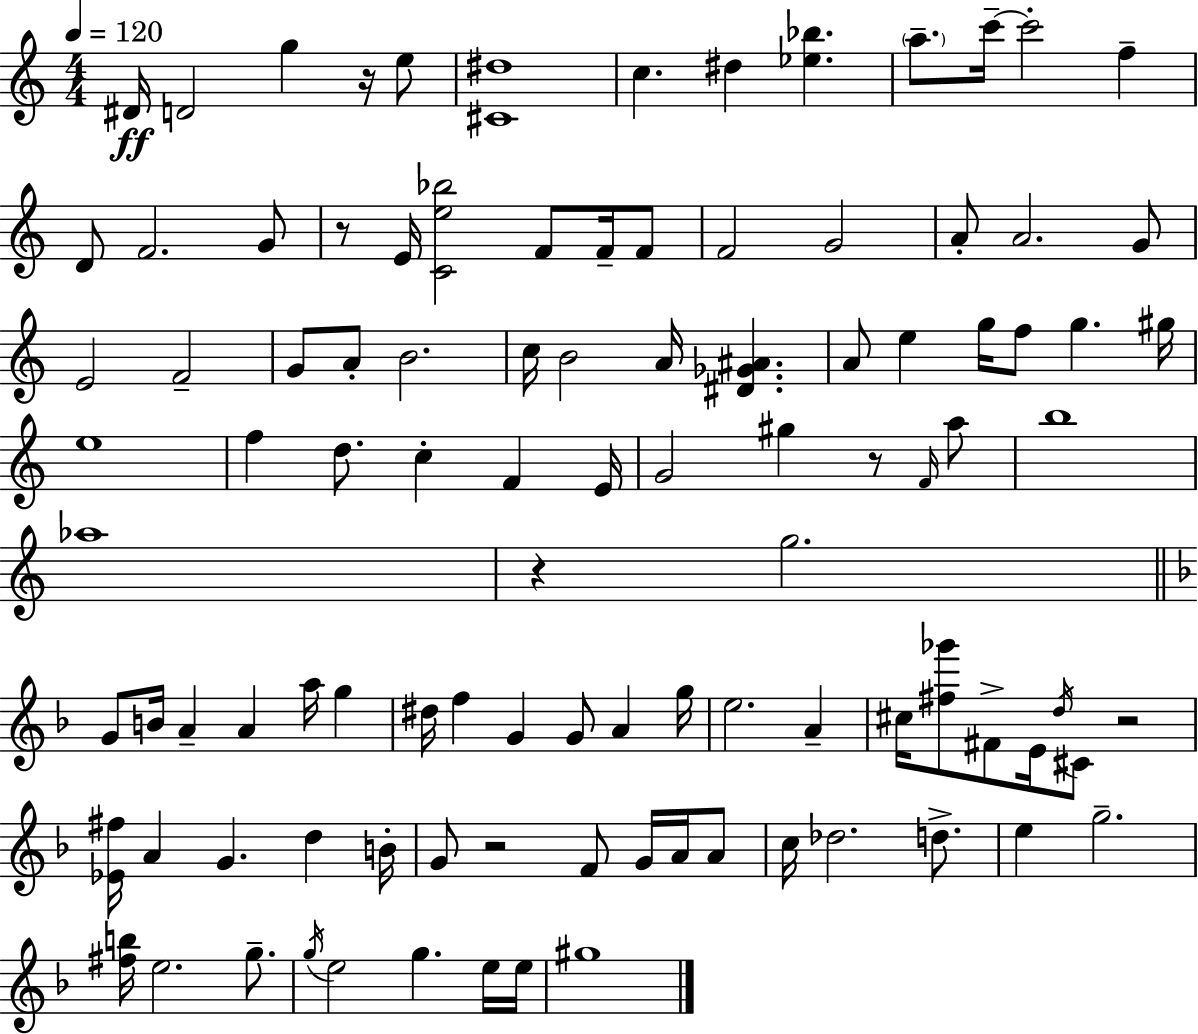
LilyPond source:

{
  \clef treble
  \numericTimeSignature
  \time 4/4
  \key a \minor
  \tempo 4 = 120
  dis'16\ff d'2 g''4 r16 e''8 | <cis' dis''>1 | c''4. dis''4 <ees'' bes''>4. | \parenthesize a''8.-- c'''16--~ c'''2-. f''4-- | \break d'8 f'2. g'8 | r8 e'16 <c' e'' bes''>2 f'8 f'16-- f'8 | f'2 g'2 | a'8-. a'2. g'8 | \break e'2 f'2-- | g'8 a'8-. b'2. | c''16 b'2 a'16 <dis' ges' ais'>4. | a'8 e''4 g''16 f''8 g''4. gis''16 | \break e''1 | f''4 d''8. c''4-. f'4 e'16 | g'2 gis''4 r8 \grace { f'16 } a''8 | b''1 | \break aes''1 | r4 g''2. | \bar "||" \break \key f \major g'8 b'16 a'4-- a'4 a''16 g''4 | dis''16 f''4 g'4 g'8 a'4 g''16 | e''2. a'4-- | cis''16 <fis'' ges'''>8 fis'8-> e'16 \acciaccatura { d''16 } cis'8 r2 | \break <ees' fis''>16 a'4 g'4. d''4 b'16-. | g'8 r2 f'8 g'16 a'16 a'8 | c''16 des''2. d''8.-> | e''4 g''2.-- | \break <fis'' b''>16 e''2. g''8.-- | \acciaccatura { g''16 } e''2 g''4. e''16 e''16 | gis''1 | \bar "|."
}